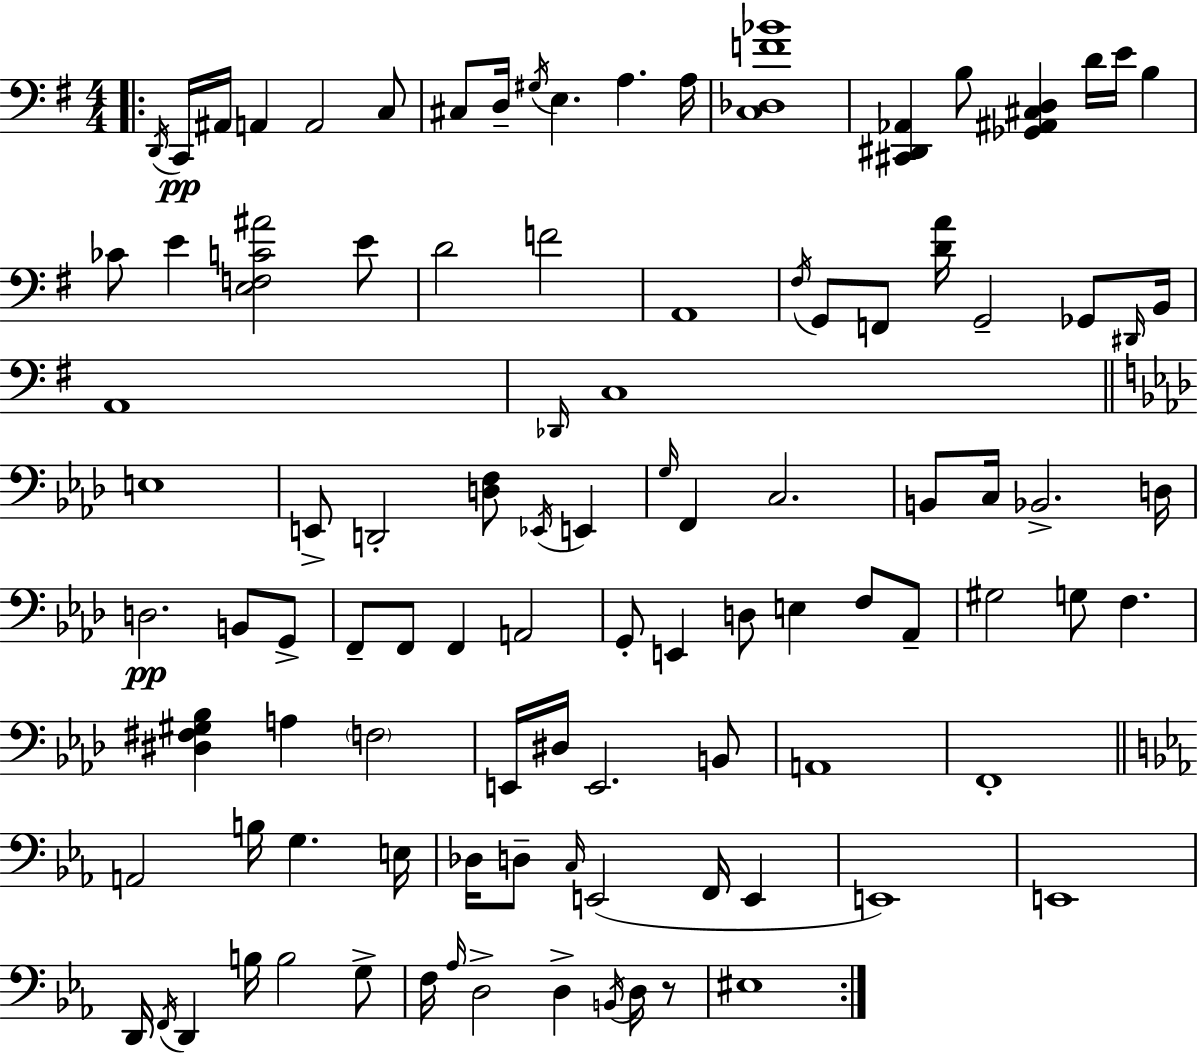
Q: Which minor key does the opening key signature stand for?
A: E minor